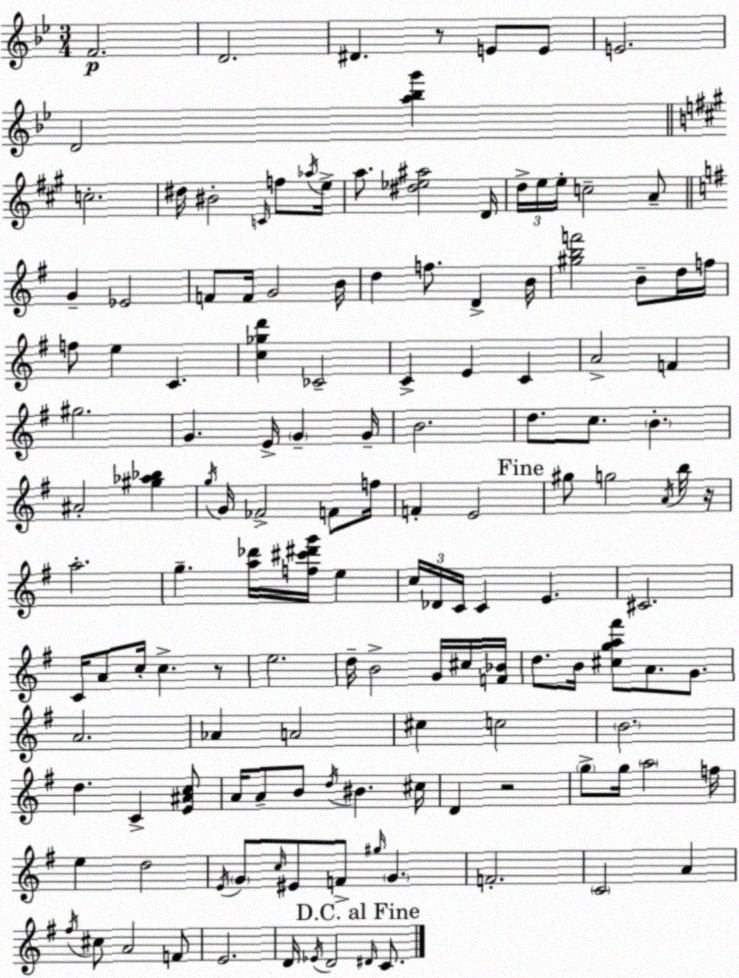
X:1
T:
M:3/4
L:1/8
K:Gm
!p!F6 | D6 | ^D3 z =E =E | =E6 |
D4 [abg']2 ||
K:A
.=c6 | ^d/2 .^B4 {=C/2} =f {/_a/2} !accent!e/2 | a3/2 [^d_e^a]4 =D/2 | (3!accent!d/2 e/2 .e/2 !tenuto!=c4 !tenuto!A ||
K:G
!tenuto!G2 _E4 | =F =F/2 G4 B/2 | d2 =f3/2 !accent!D2 B/2 | [^gb=f']4 !tenuto!B d/2 =f/2 |
=f e2 C3 | [c_gd']2 !tenuto!_C4 | !accent!C2 E2 C2 | !accent!A4 =F2 |
^g6 | G3 !accent!E/2 !tenuto!G2 !tenuto!G/2 | B6 | d3/2 c3/2 .B3 |
.^A4 [^g_a_b]2 | {/g/2} G/2 !accent!_F4 =F =f/2 | .=F2 E4 "^Fine"| ^g =g4 {/A/2} b/2 z/2 |
.a6 | !tenuto!g3 [a_d']/2 [=f^c'^d'g']/2 e2 | (3c/2 _D/2 C/2 C2 E3 | ^C6 |
C/2 A .c/2 !accent!c3 z | e6 | !tenuto!d/2 !accent!B4 G/2 ^c/2 [=F_B]/2 | d3/2 B/2 [^cgaf'] A3/2 G3/2 |
A6 | _A2 =A4 | ^c2 =c4 | B6 |
d3 !accent!C2 [E^Ac] | A/2 !tenuto!A B {/d/2} ^B3 ^c/2 | D2 z4 | !accent!g g/2 a4 =f/2 |
e2 d4 | {/E/2} G {c/2} ^E !accent!=F {^g/2} =G3 | .=F6 | C4 A2 |
{/f/2} ^c A4 =F | E6 | D/2 {/_E/2} D4 {^D/2} C3/2 "^D.C. al Fine"|]